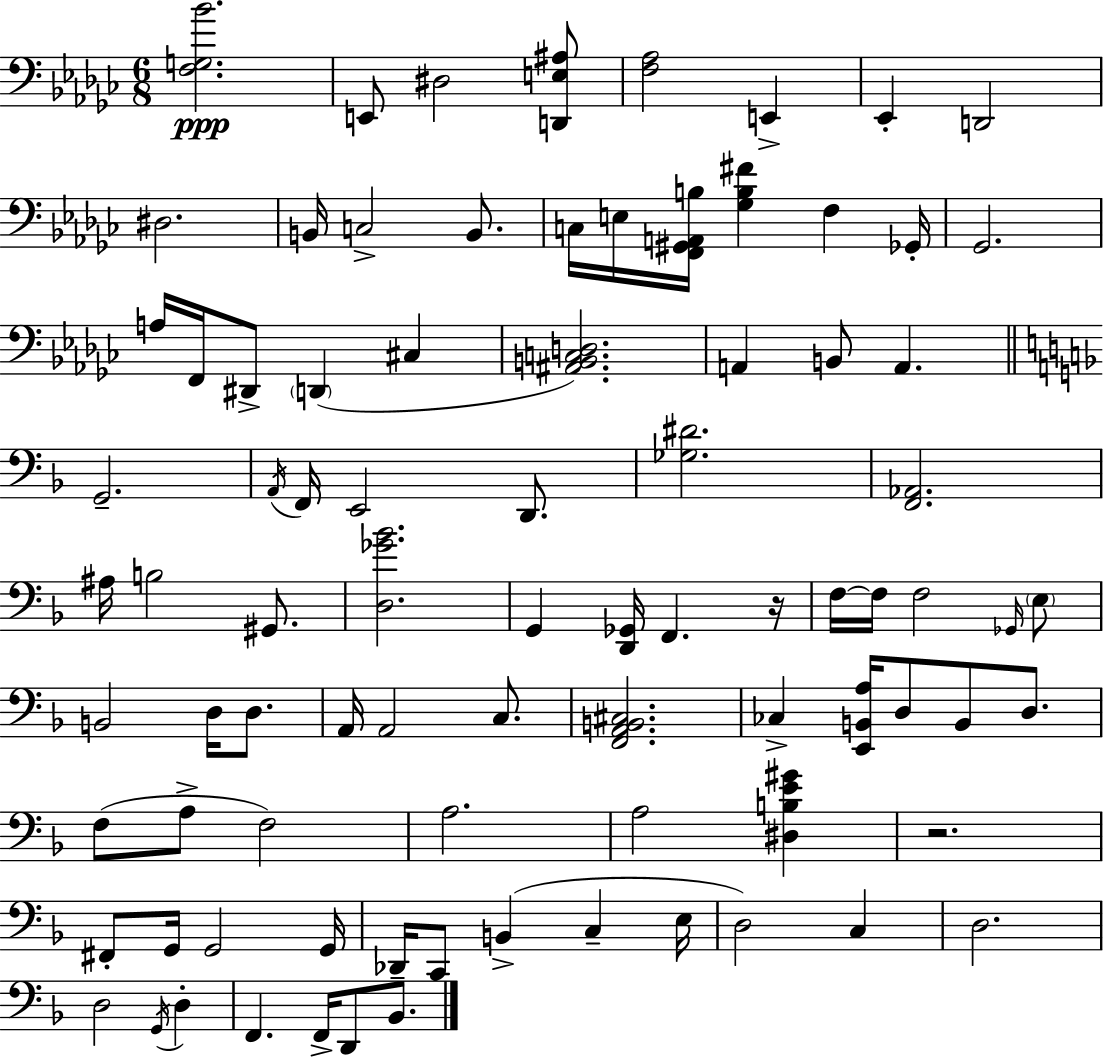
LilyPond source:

{
  \clef bass
  \numericTimeSignature
  \time 6/8
  \key ees \minor
  <f g bes'>2.\ppp | e,8 dis2 <d, e ais>8 | <f aes>2 e,4-> | ees,4-. d,2 | \break dis2. | b,16 c2-> b,8. | c16 e16 <f, gis, a, b>16 <ges b fis'>4 f4 ges,16-. | ges,2. | \break a16 f,16 dis,8-> \parenthesize d,4( cis4 | <ais, b, c d>2.) | a,4 b,8 a,4. | \bar "||" \break \key f \major g,2.-- | \acciaccatura { a,16 } f,16 e,2 d,8. | <ges dis'>2. | <f, aes,>2. | \break ais16 b2 gis,8. | <d ges' bes'>2. | g,4 <d, ges,>16 f,4. r16 | f16~ f16 f2 \grace { ges,16 } \parenthesize e8 | \break b,2 d16 d8. | a,16 a,2 c8. | <f, a, b, cis>2. | ces4-> <e, b, a>16 d8 b,8 d8. | \break f8( a8-> f2) | a2. | a2 <dis b e' gis'>4 | r2. | \break fis,8-. g,16 g,2 g,16 | des,16-- c,8 b,4->( c4-- e16 | d2) c4 | d2. | \break d2 \acciaccatura { g,16 } d4-. | f,4. f,16-> d,8 bes,8. | \bar "|."
}